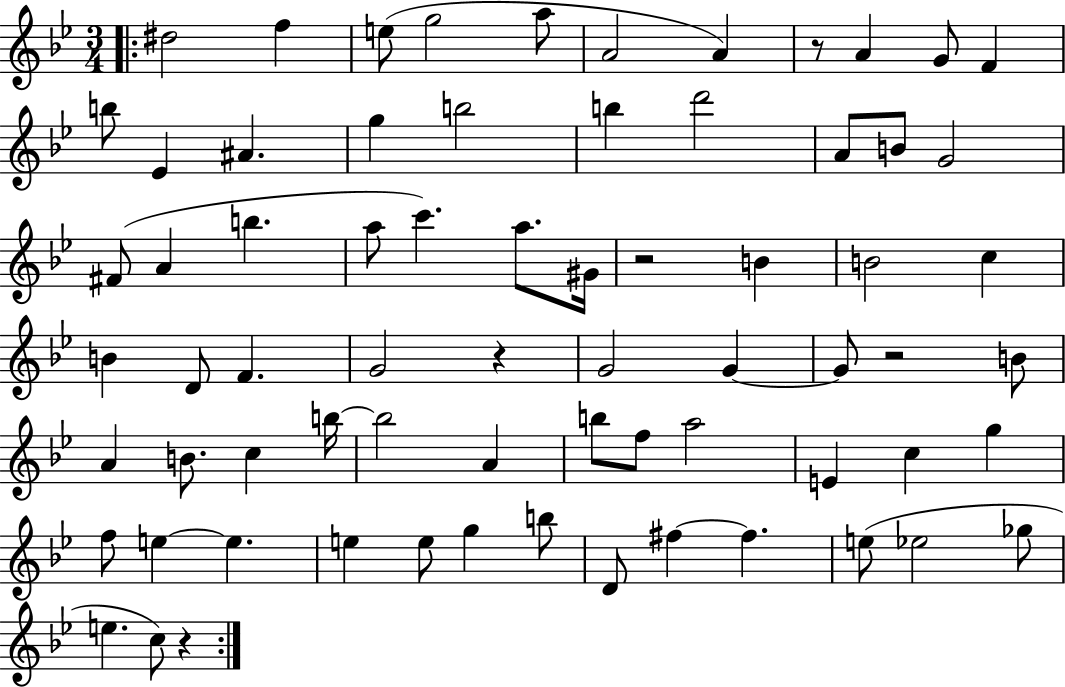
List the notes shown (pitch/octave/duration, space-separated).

D#5/h F5/q E5/e G5/h A5/e A4/h A4/q R/e A4/q G4/e F4/q B5/e Eb4/q A#4/q. G5/q B5/h B5/q D6/h A4/e B4/e G4/h F#4/e A4/q B5/q. A5/e C6/q. A5/e. G#4/s R/h B4/q B4/h C5/q B4/q D4/e F4/q. G4/h R/q G4/h G4/q G4/e R/h B4/e A4/q B4/e. C5/q B5/s B5/h A4/q B5/e F5/e A5/h E4/q C5/q G5/q F5/e E5/q E5/q. E5/q E5/e G5/q B5/e D4/e F#5/q F#5/q. E5/e Eb5/h Gb5/e E5/q. C5/e R/q